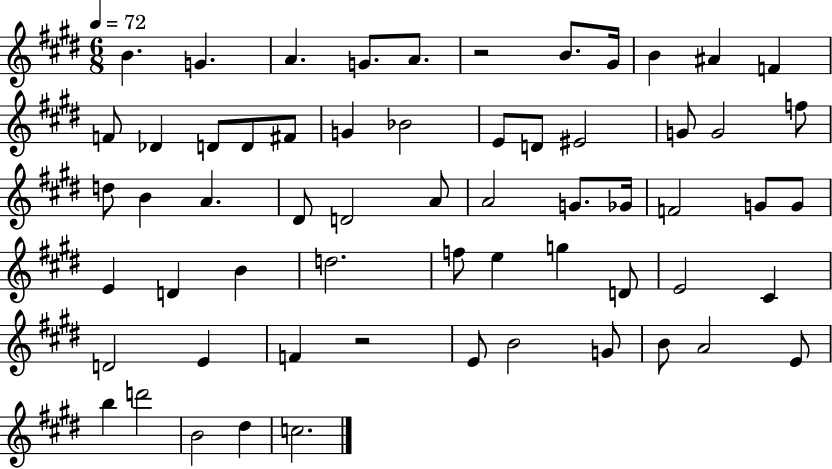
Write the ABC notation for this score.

X:1
T:
M:6/8
L:1/8
Q:1/4=72
K:E
B3 =G3 | A3 =G3/2 A3/2 | z4 B3/2 G/2 | B2 ^A2 =F2 |
=F _D2 =D =D ^F | =G2 _B4 | E =D ^E4 | =G =G4 =f |
=d B2 A3 | D =D4 A | A4 =G3/2 _G/2 | =F4 =G =G |
E2 =D2 B2 | =d6 | =f e2 =g2 =D | E4 C2 |
=D4 E2 | =F2 z4 | E B4 =G | B A4 E |
b2 =d'4 | B4 d2 | =c6 |]